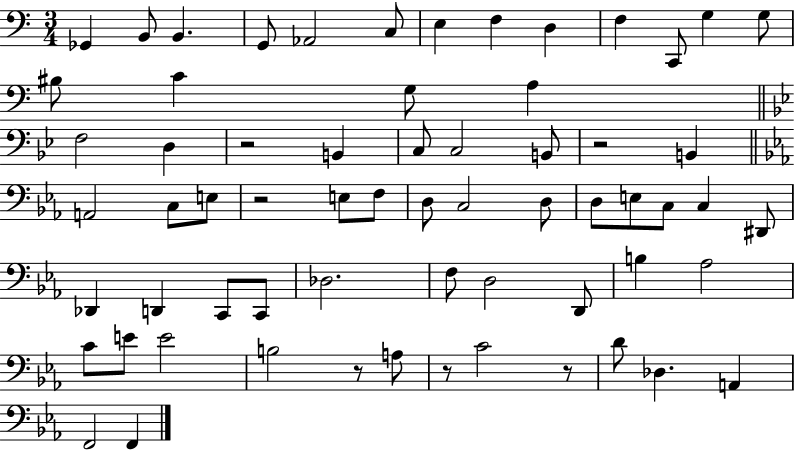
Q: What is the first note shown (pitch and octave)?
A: Gb2